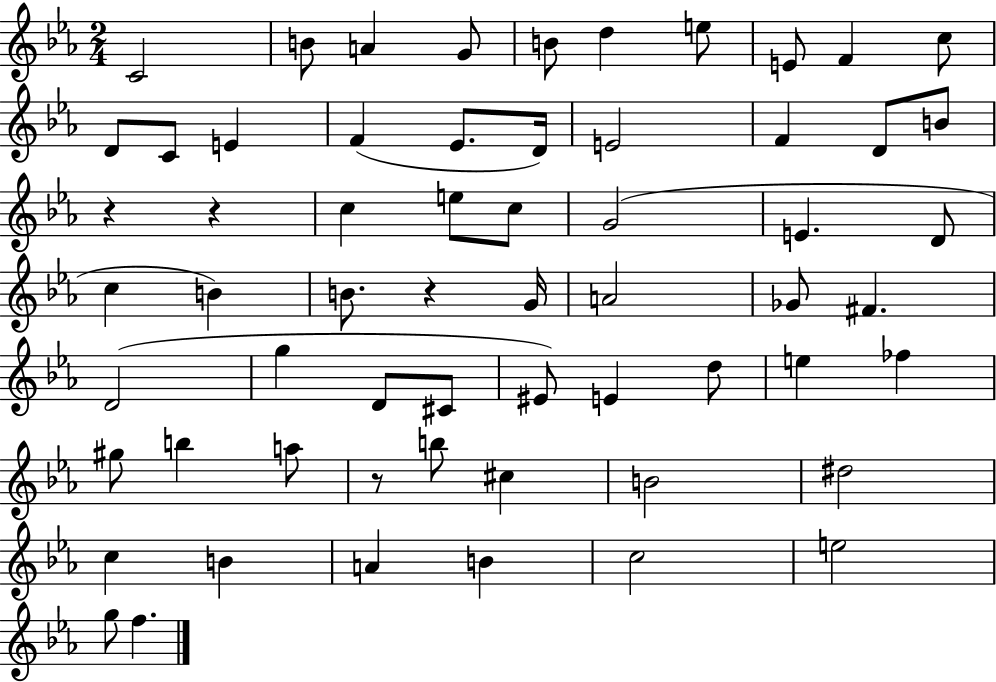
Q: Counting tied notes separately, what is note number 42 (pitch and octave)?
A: Fb5